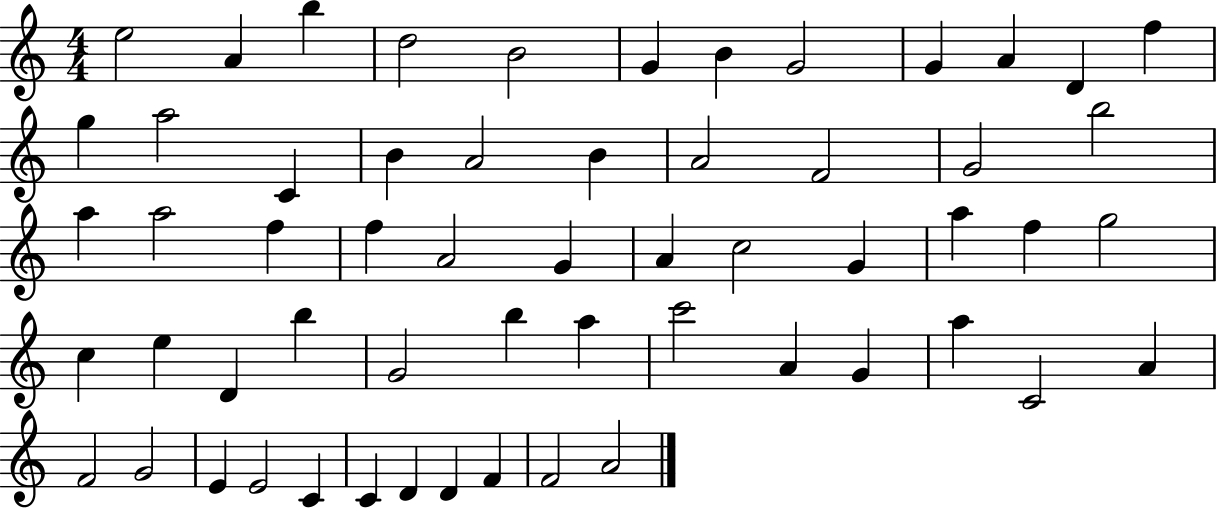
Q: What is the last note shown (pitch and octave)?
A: A4